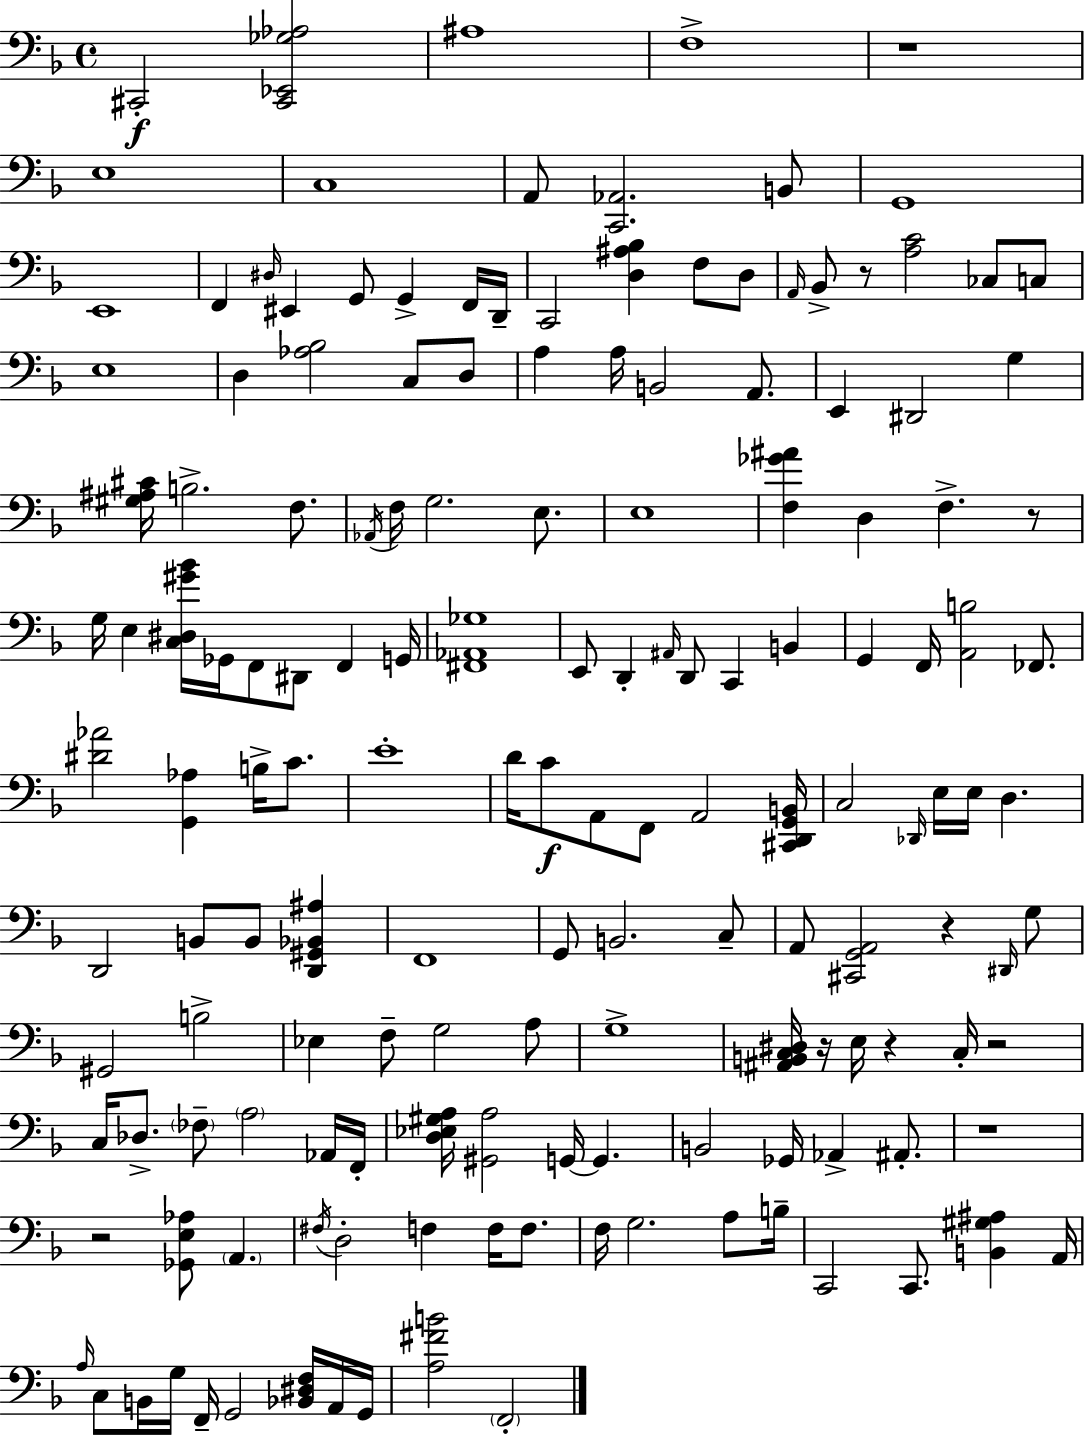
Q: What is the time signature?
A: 4/4